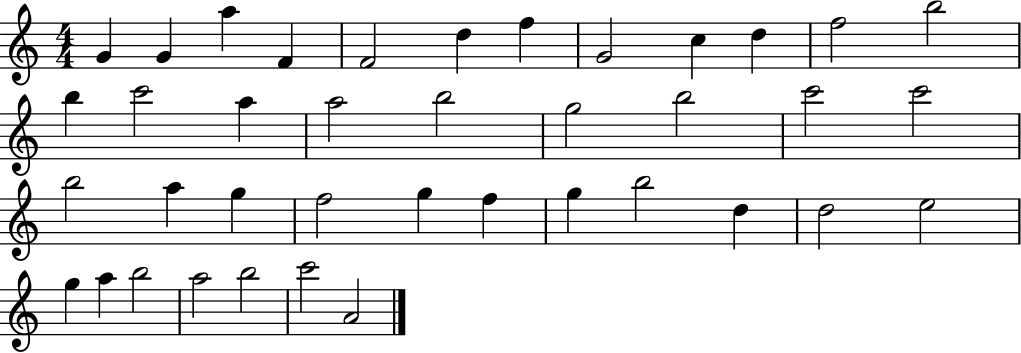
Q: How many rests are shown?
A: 0